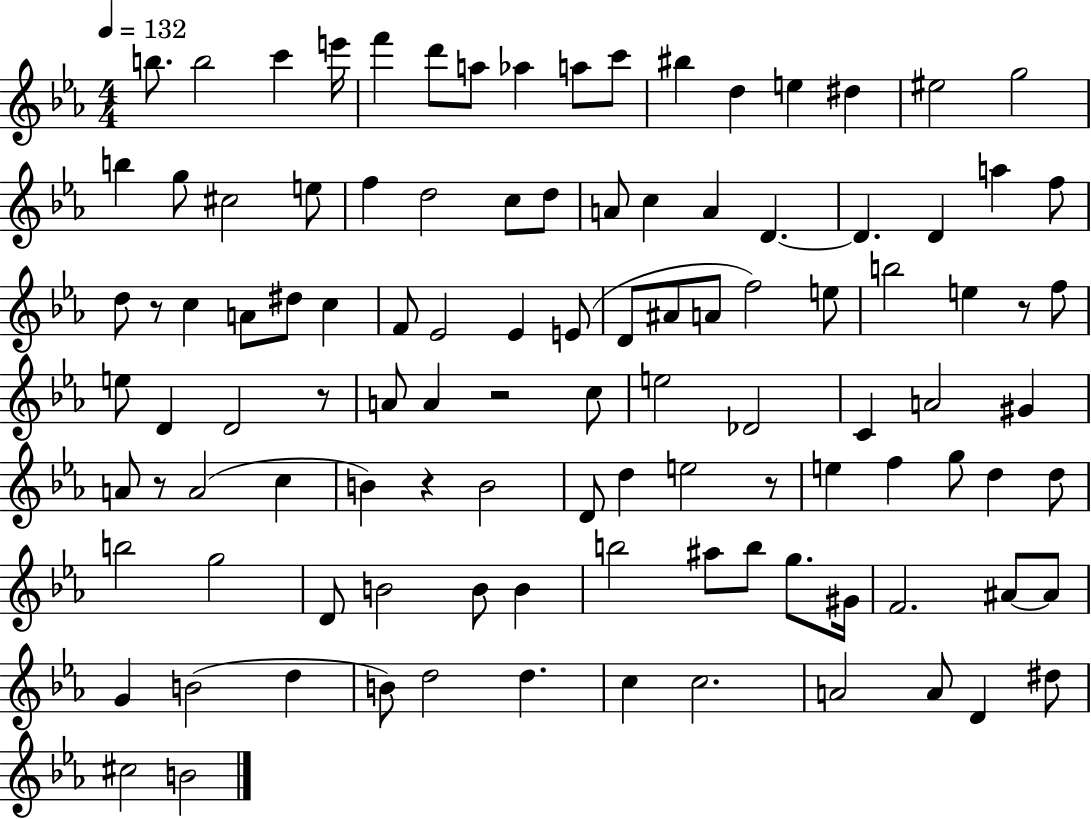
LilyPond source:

{
  \clef treble
  \numericTimeSignature
  \time 4/4
  \key ees \major
  \tempo 4 = 132
  b''8. b''2 c'''4 e'''16 | f'''4 d'''8 a''8 aes''4 a''8 c'''8 | bis''4 d''4 e''4 dis''4 | eis''2 g''2 | \break b''4 g''8 cis''2 e''8 | f''4 d''2 c''8 d''8 | a'8 c''4 a'4 d'4.~ | d'4. d'4 a''4 f''8 | \break d''8 r8 c''4 a'8 dis''8 c''4 | f'8 ees'2 ees'4 e'8( | d'8 ais'8 a'8 f''2) e''8 | b''2 e''4 r8 f''8 | \break e''8 d'4 d'2 r8 | a'8 a'4 r2 c''8 | e''2 des'2 | c'4 a'2 gis'4 | \break a'8 r8 a'2( c''4 | b'4) r4 b'2 | d'8 d''4 e''2 r8 | e''4 f''4 g''8 d''4 d''8 | \break b''2 g''2 | d'8 b'2 b'8 b'4 | b''2 ais''8 b''8 g''8. gis'16 | f'2. ais'8~ ais'8 | \break g'4 b'2( d''4 | b'8) d''2 d''4. | c''4 c''2. | a'2 a'8 d'4 dis''8 | \break cis''2 b'2 | \bar "|."
}